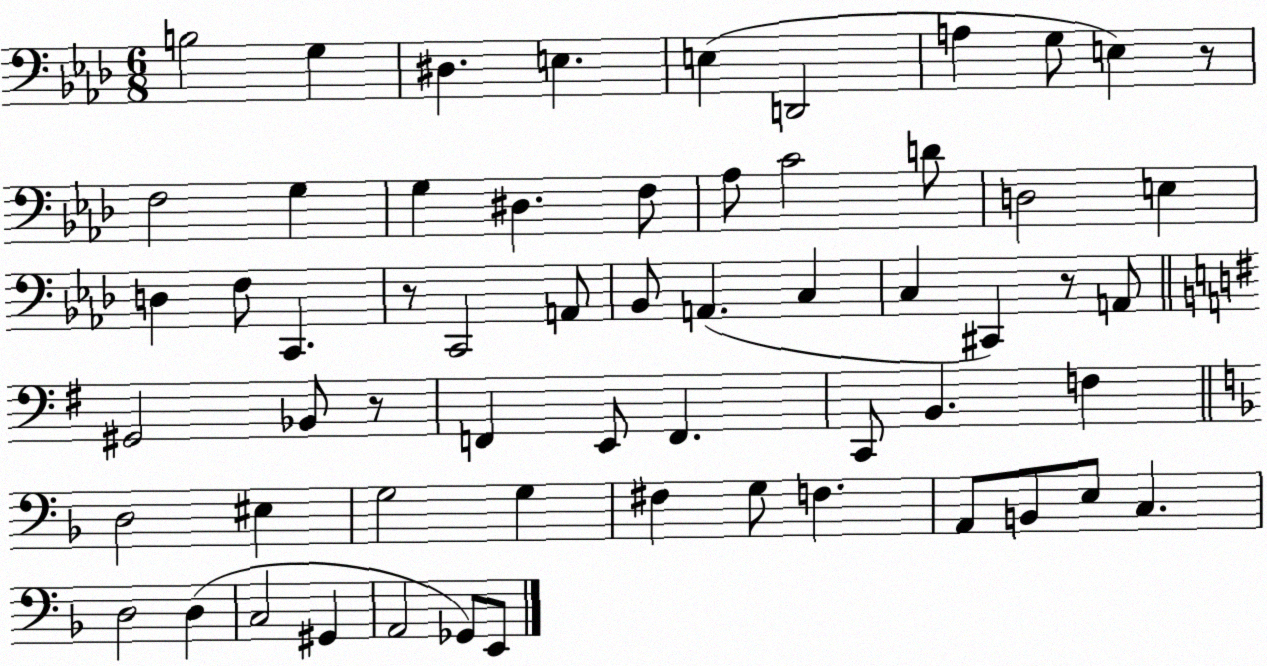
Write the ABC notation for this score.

X:1
T:
M:6/8
L:1/8
K:Ab clef=bass
=B,4 G,2 | ^D,3 =E,3 | (=E,2 =D,,4 | =A,2 G, =E,2) z |
F,4 G,2 | G,2 ^D,3 F, | A, C4 =D | =D,4 =E,2 |
=D,2 F, C,,3 | z C,,4 =A,, | B,, (=A,,3 C,2 | C,2 ^C,,2) z =A,, ||
K:G clef=bass
^G,,4 _B,, z | =F,,2 E,, =F,,3 | C,, B,,3 =F,2 ||
K:F clef=bass
D,4 ^E,2 | G,4 G,2 | ^F,2 G, =F,3 | A,, =B,, E, C,3 |
D,4 (D,2 | C,4 ^G,,2 | A,,4 _G,,) E,, |]